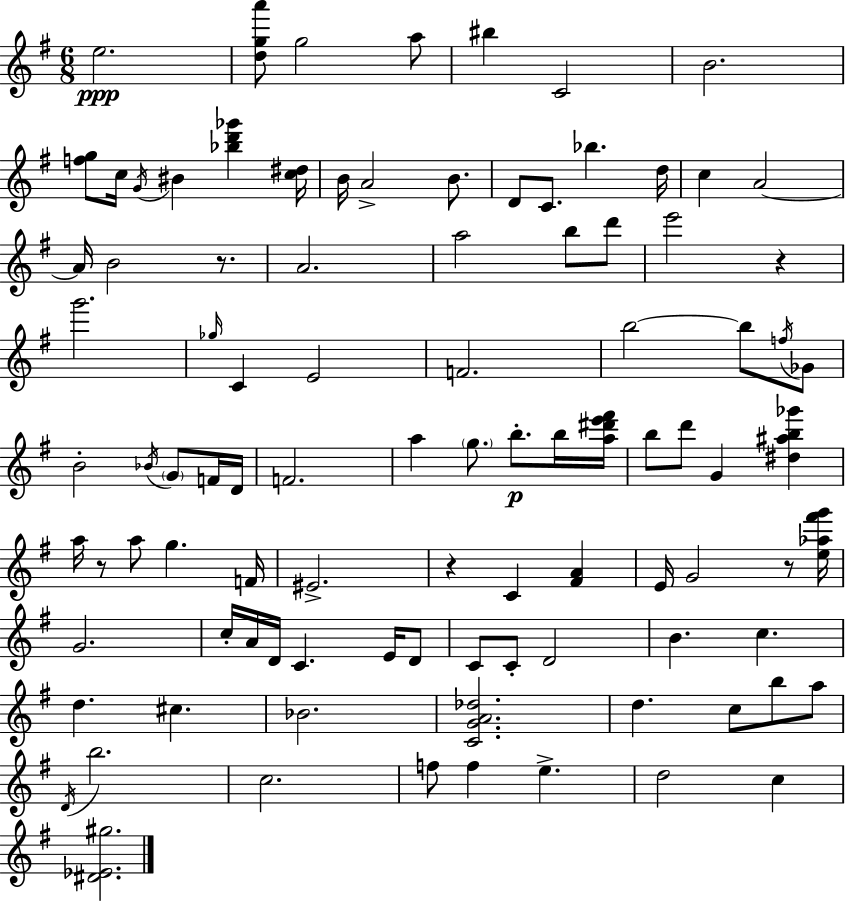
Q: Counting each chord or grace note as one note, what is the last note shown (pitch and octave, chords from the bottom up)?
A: [D#4,Eb4,G#5]